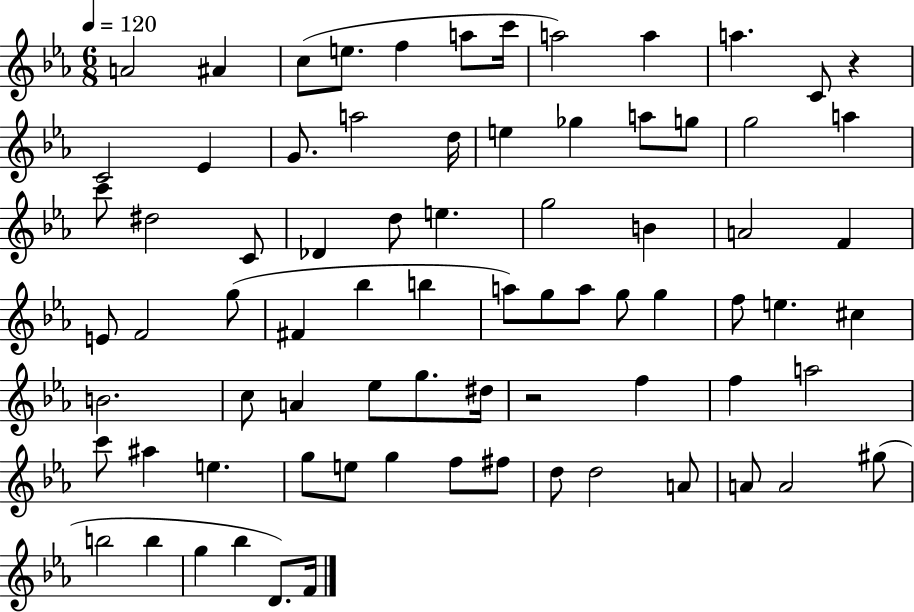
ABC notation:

X:1
T:
M:6/8
L:1/8
Q:1/4=120
K:Eb
=A4 ^A2 | (c =e3/2 f2 =a c'/2 | =a4) =a2 | =a3 C z2 |
C4 E2 | G3/2 =a4 d/2 | =e2 _g2 =a =g | g4 =a2 |
c' ^d4 C | _D2 =d =e3 | g4 =B2 | =A4 F2 |
=E F4 (g | ^F2 b2 =b2 | =a) g =a g g2 | f =e3 ^c2 |
=B6 | c =A2 e g3/2 ^d/2 | z4 f2 | f2 =a4 |
c' ^a2 =e3 | g =e g2 f ^f | d d4 =A | =A =A4 (^g |
=b4 =b2 | g2 b2 D3/2) F/2 |]